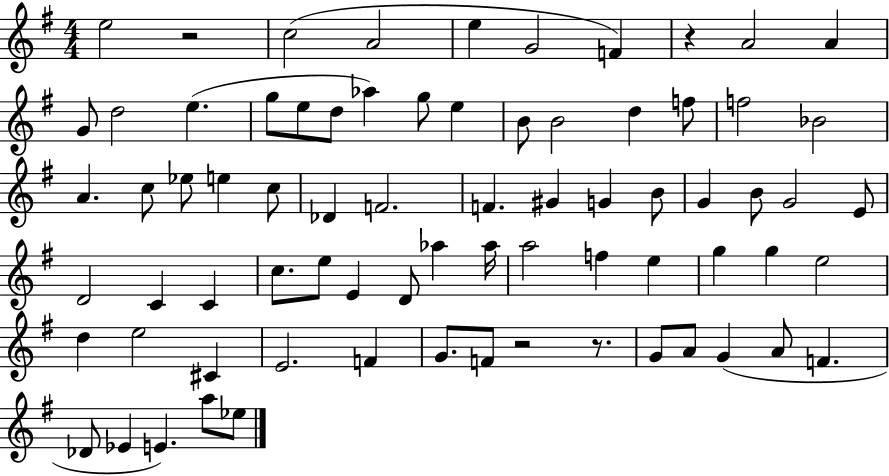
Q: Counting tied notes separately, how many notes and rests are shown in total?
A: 74